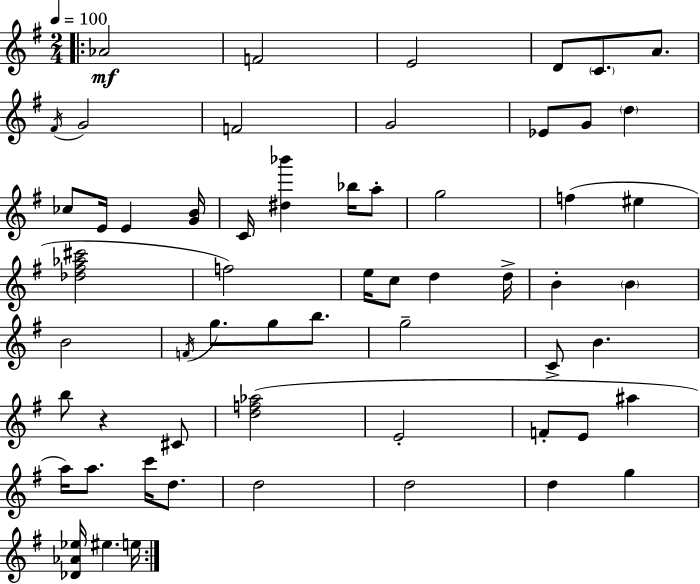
X:1
T:
M:2/4
L:1/8
Q:1/4=100
K:Em
|: !mf!_A4 | =F4 | E4 | D C3/2 A3/2 |
{/F/2} G4 | =F4 | G4 | _E G d2 |
_c E/2 E2 [GB]/2 | C/2 [^d_b']2 _b/2 .a | g4 | (=f2 ^e2 |
[_df_a^c']4 | =f4) | e/2 c d2 !accent!d/2 | .B2 B2 |
B4 | {/=F/2} g3/2 g b3/2 | !tenuto!g4 | !accent!C B3 |
b z2 ^C | ([d=f_a]4 | .E4 | .=F E ^a2 |
a/2) a3/2 c'/2 d3/2 | d4 | d4 | d2 g2 |
[_D_A_e]/2 ^e3 =e/2 :|